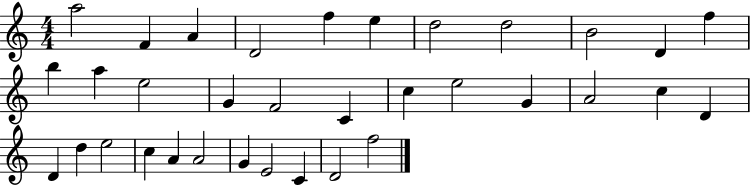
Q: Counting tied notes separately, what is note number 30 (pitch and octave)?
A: G4